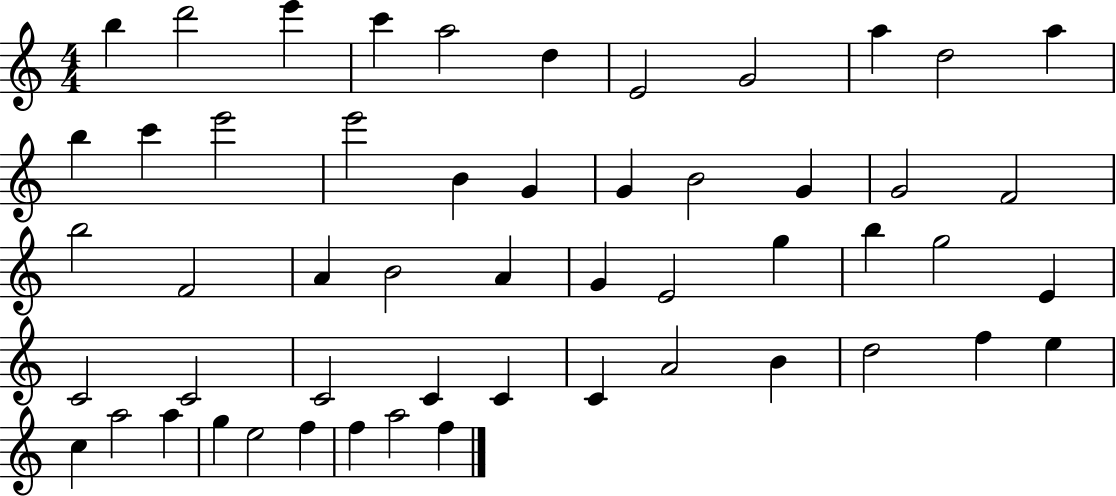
B5/q D6/h E6/q C6/q A5/h D5/q E4/h G4/h A5/q D5/h A5/q B5/q C6/q E6/h E6/h B4/q G4/q G4/q B4/h G4/q G4/h F4/h B5/h F4/h A4/q B4/h A4/q G4/q E4/h G5/q B5/q G5/h E4/q C4/h C4/h C4/h C4/q C4/q C4/q A4/h B4/q D5/h F5/q E5/q C5/q A5/h A5/q G5/q E5/h F5/q F5/q A5/h F5/q